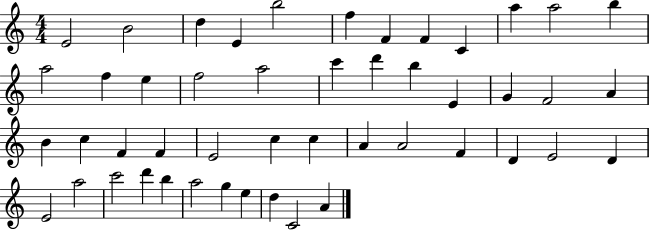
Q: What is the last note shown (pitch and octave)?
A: A4